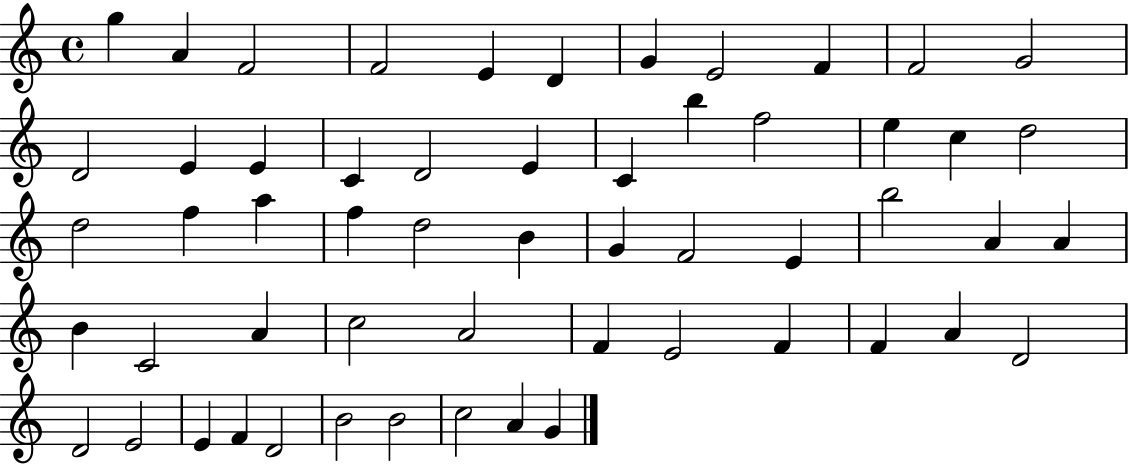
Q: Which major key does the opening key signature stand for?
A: C major